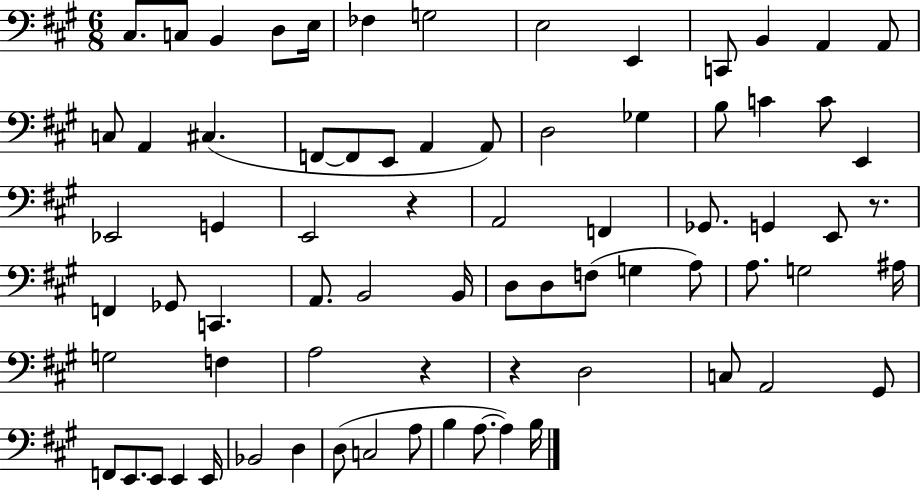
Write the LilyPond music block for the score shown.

{
  \clef bass
  \numericTimeSignature
  \time 6/8
  \key a \major
  cis8. c8 b,4 d8 e16 | fes4 g2 | e2 e,4 | c,8 b,4 a,4 a,8 | \break c8 a,4 cis4.( | f,8~ f,8 e,8 a,4 a,8) | d2 ges4 | b8 c'4 c'8 e,4 | \break ees,2 g,4 | e,2 r4 | a,2 f,4 | ges,8. g,4 e,8 r8. | \break f,4 ges,8 c,4. | a,8. b,2 b,16 | d8 d8 f8( g4 a8) | a8. g2 ais16 | \break g2 f4 | a2 r4 | r4 d2 | c8 a,2 gis,8 | \break f,8 e,8. e,8 e,4 e,16 | bes,2 d4 | d8( c2 a8 | b4 a8.~ a4) b16 | \break \bar "|."
}